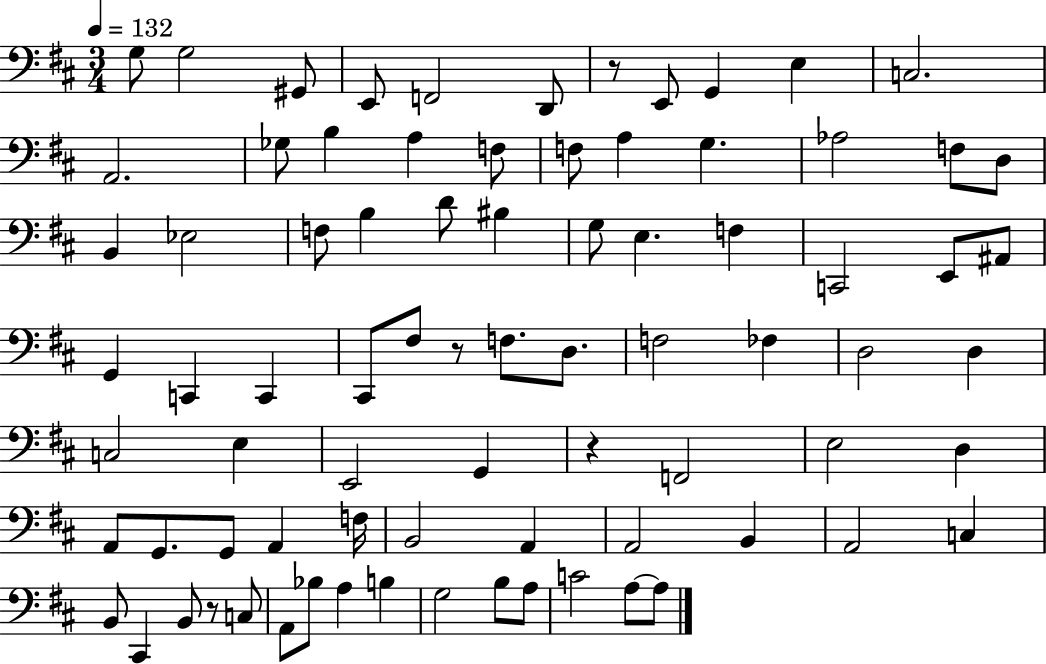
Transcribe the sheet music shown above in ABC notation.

X:1
T:
M:3/4
L:1/8
Q:1/4=132
K:D clef=bass
G, G,4 ^G,, | E,, =F,,4 D,, | z E,, G,,2 E,2 | =C,6 |
A,,6 | _G, B,2 A,2 =F, | =F, A,2 G,3 | _A,4 =F, D, |
B,,2 _E,4 | =F, B,2 D ^B,2 | G, E,3 =F,2 | =C,,4 E,, ^A,, |
G,,2 =C,,2 =C,,2 | C,, F, z =F,3/2 D,3/2 | =F,4 _F,2 | D,4 D,2 |
=C,4 E,2 | E,,4 G,,2 | z2 =F,,4 | E,4 D,2 |
A,, G,,3/2 G,, A,,2 =F,/2 | B,,4 A,,2 | A,,4 B,,2 | A,,4 =C,2 |
B,, C,,2 B,, z =C, | A,, _B, A,2 =B,2 | G,4 B, A, | =C4 A,- A, |]